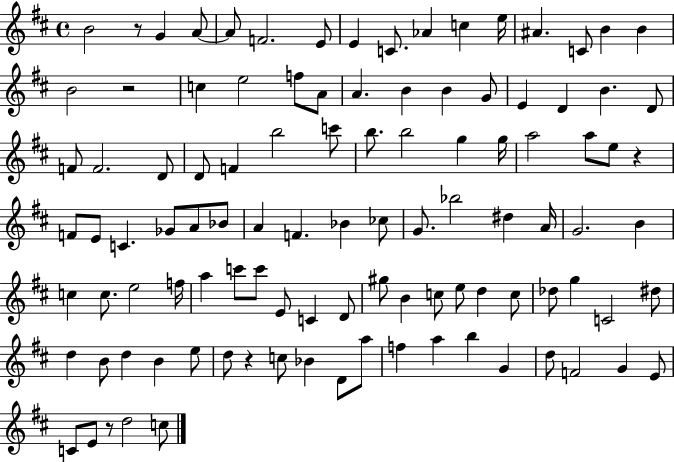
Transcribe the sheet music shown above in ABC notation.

X:1
T:
M:C
L:1/8
K:D
B4 z G2 A- | A =F6 E | E2 =C3/2 _A2 =c2 e/2 | ^A3 =C B2 B2 |
B4 z4 | =c2 e4 =f A | A3 B2 B2 G | E2 D2 B3 D |
=F =F6 D | D =F2 b4 =c' | b3/2 b4 g2 g/2 | a4 a e z2 |
=F E =C3 _G A _B | A2 =F3 _B2 _c | G3/2 _b4 ^d2 A/2 | G6 B2 |
=c2 =c3/2 e4 =f/2 | a2 =c' =c' E =C2 D | ^g B2 =c e d2 =c | _d g2 =C4 ^d |
d2 B d2 B2 e | d z2 =c _B2 D a | =f2 a2 b2 G2 | d =F4 G2 E |
=C E z d4 =c |]